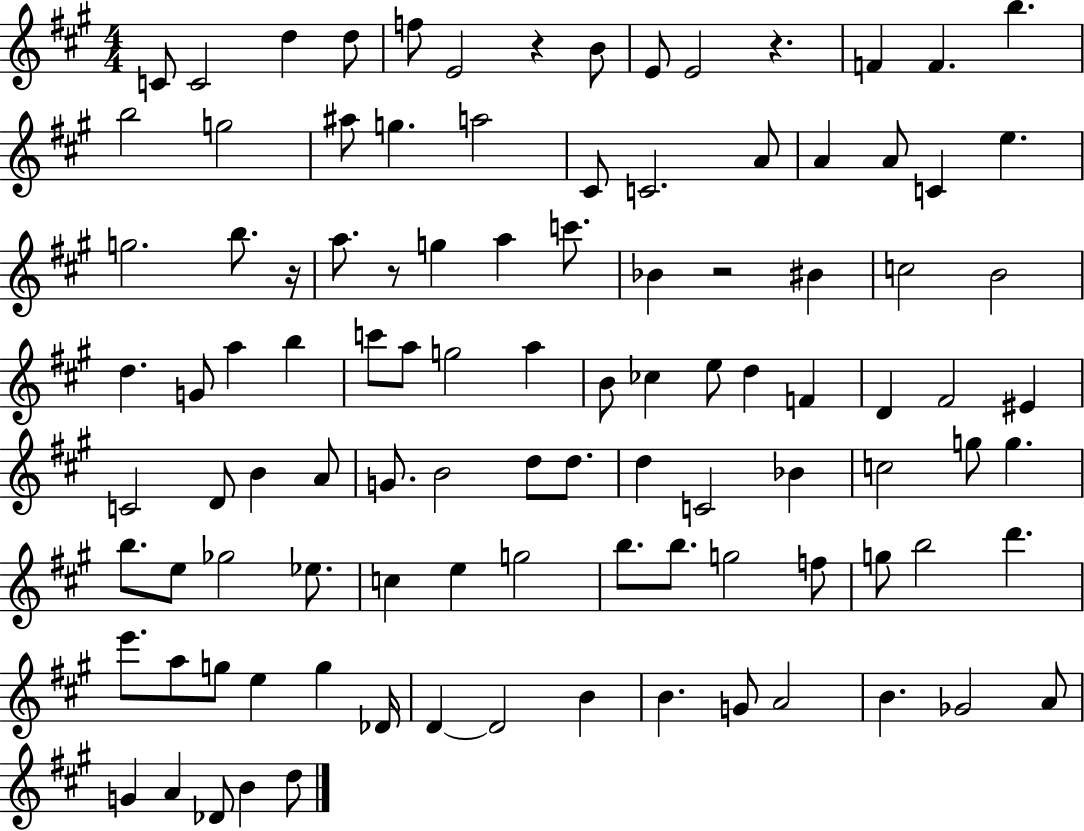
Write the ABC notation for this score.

X:1
T:
M:4/4
L:1/8
K:A
=C =C4 d2 d | =f E4 z2 B | E E4 z3 | =F2 =F3 b3 |
b4 =g4 | ^a =g3 =a4 | C =C6 A | A2 A =C2 e3 |
=g6 b3/2 z/2 | a3/2 z =g2 a2 =c'3/2 | _B2 z4 ^B2 | =c4 B4 |
d3 =G a2 b2 | =c' a =g4 a2 | B _c2 e d2 =F2 | D2 F4 ^E2 |
=C4 D B2 A | =G3/2 B4 d d3/2 | d2 =C4 _B2 | =c4 =g =g3 |
b3/2 e _g4 _e3/2 | =c2 e2 =g4 | b3/2 b3/2 =g4 =f | =g b4 d'3 |
e'3/2 a =g e2 =g2 _D/2 | D2- D4 B2 | B3 =G A4 | B3 _G4 A |
=G2 A2 _D B2 =d |]